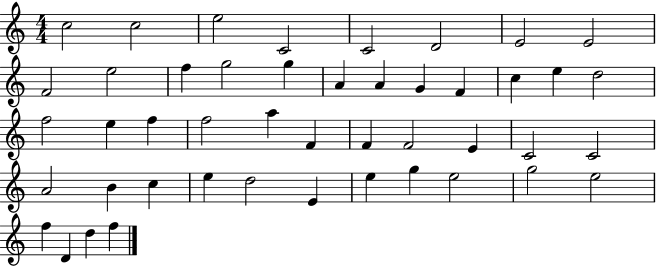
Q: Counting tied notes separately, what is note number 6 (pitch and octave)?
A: D4